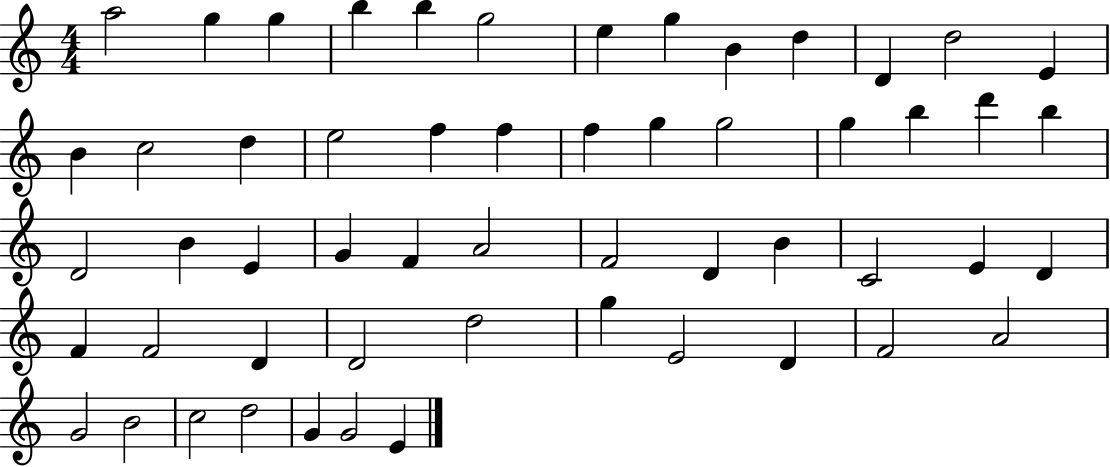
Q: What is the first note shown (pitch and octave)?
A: A5